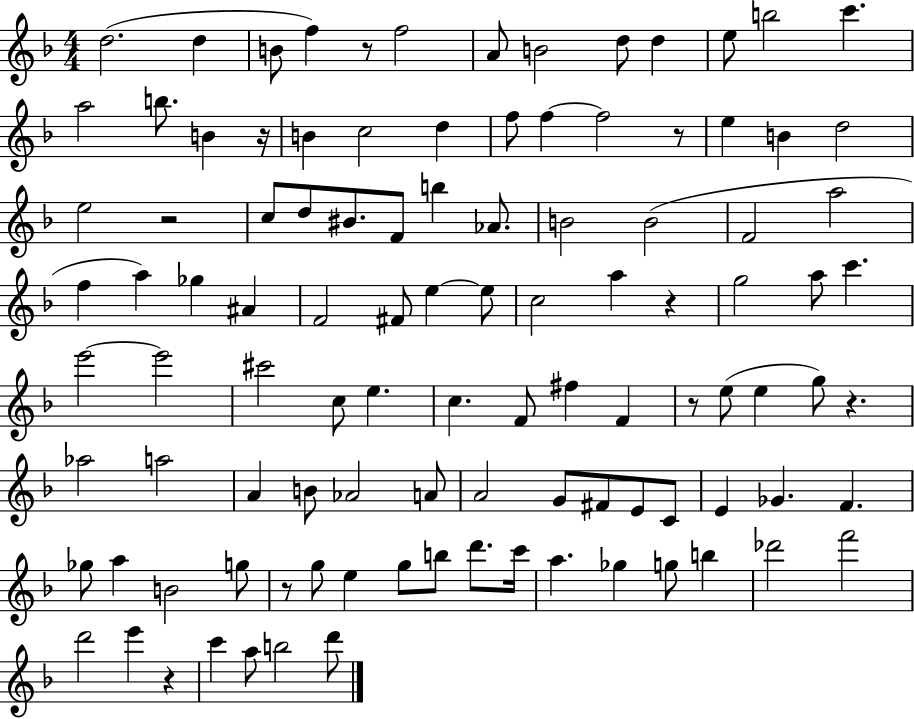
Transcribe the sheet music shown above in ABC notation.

X:1
T:
M:4/4
L:1/8
K:F
(d6 d2 | =B f2) z f4 | A =B4 d d2 | e =b4 c'3 |
a4 =b3/2 =B2 z/2 | =B2 c4 d2 | f f2- f4 z | e2 =B2 d4 |
e4 z4 | c d ^B3/2 F =b2 _A3/2 | =B4 (=B4 | F4 a4 |
f2 a2) _g2 ^A2 | F4 ^F e2- e | c4 a2 z2 | g4 a c'3 |
e'4- e'4 | ^c'4 =c e3 | c3 F ^f2 =F2 | z (e e2 g) z3 |
_a4 =a4 | A2 =B _A4 =A | A4 G ^F E C | E2 _G3 F3 |
_g a2 =B4 =g | z g e2 g =b d'3/2 c'/2 | a3 _g2 =g =b2 | _d'4 f'4 |
d'4 e'2 z2 | c'2 a =b4 d' |]